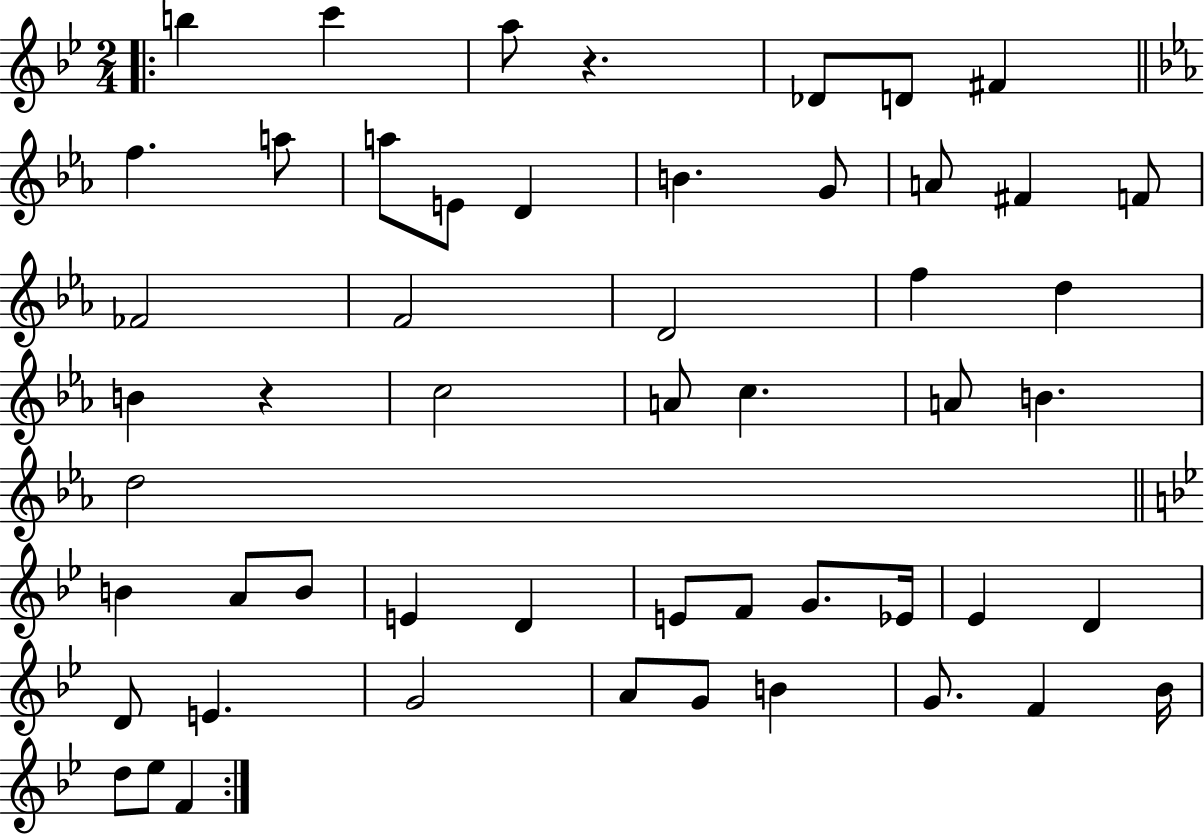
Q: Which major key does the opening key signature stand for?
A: Bb major